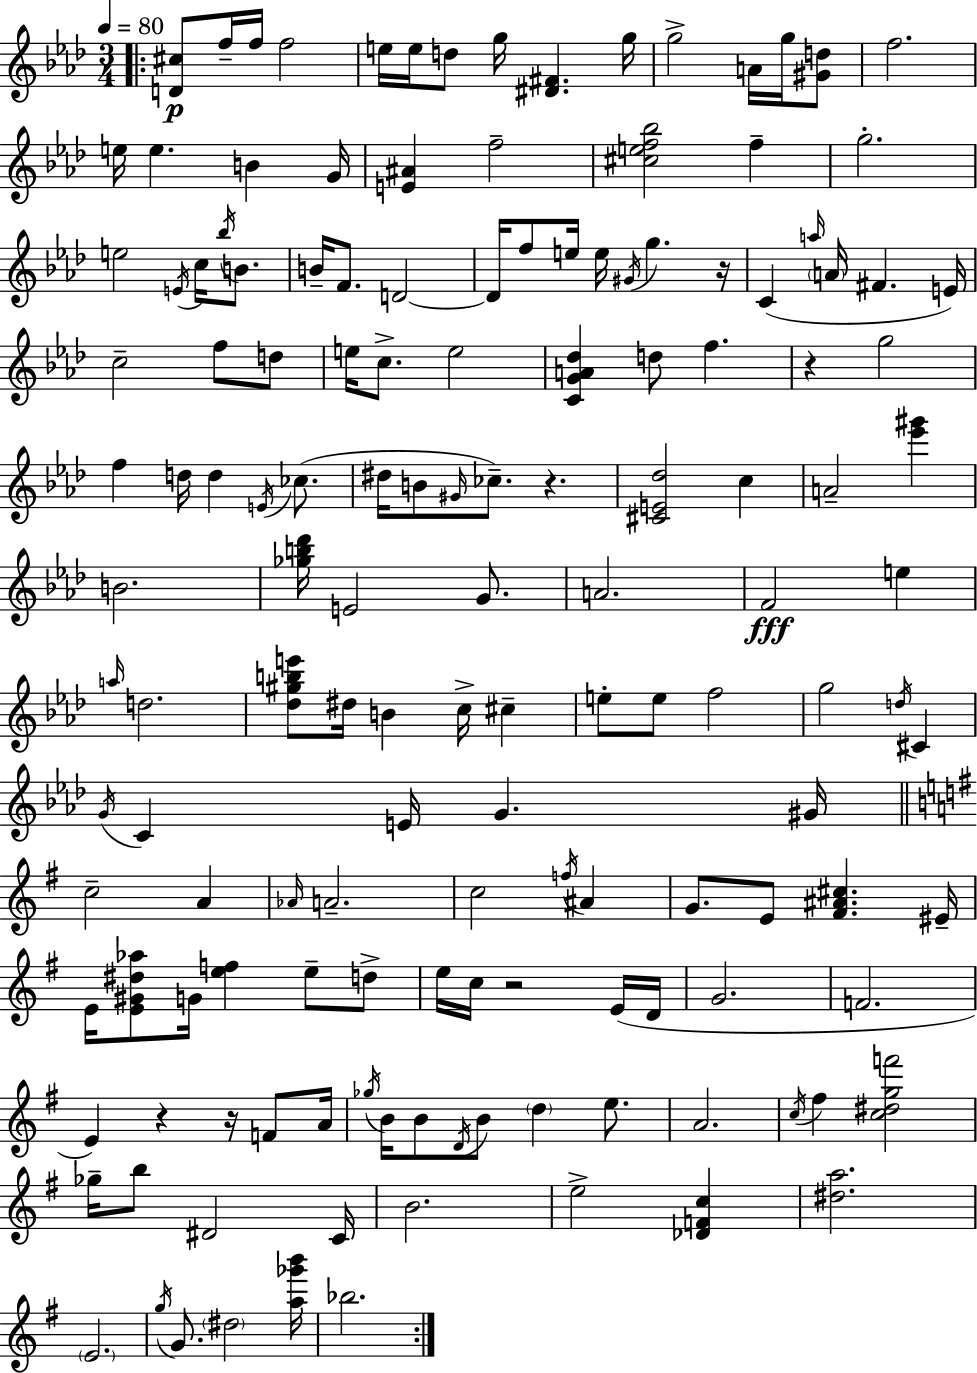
{
  \clef treble
  \numericTimeSignature
  \time 3/4
  \key f \minor
  \tempo 4 = 80
  \repeat volta 2 { \bar ".|:" <d' cis''>8\p f''16-- f''16 f''2 | e''16 e''16 d''8 g''16 <dis' fis'>4. g''16 | g''2-> a'16 g''16 <gis' d''>8 | f''2. | \break e''16 e''4. b'4 g'16 | <e' ais'>4 f''2-- | <cis'' e'' f'' bes''>2 f''4-- | g''2.-. | \break e''2 \acciaccatura { e'16 } c''16 \acciaccatura { bes''16 } b'8. | b'16-- f'8. d'2~ | d'16 f''8 e''16 e''16 \acciaccatura { gis'16 } g''4. r16 | c'4( \grace { a''16 } \parenthesize a'16 fis'4. e'16) | \break c''2-- f''8 d''8 | e''16 c''8.-> e''2 | <c' g' a' des''>4 d''8 f''4. | r4 g''2 | \break f''4 d''16 d''4 \acciaccatura { e'16 } ces''8.( | dis''16 b'8 \grace { gis'16 }) ces''8.-- r4. | <cis' e' des''>2 c''4 | a'2-- <ees''' gis'''>4 | \break b'2. | <ges'' b'' des'''>16 e'2 g'8. | a'2. | f'2\fff e''4 | \break \grace { a''16 } d''2. | <des'' gis'' b'' e'''>8 dis''16 b'4 c''16-> cis''4-- | e''8-. e''8 f''2 | g''2 \acciaccatura { d''16 } cis'4 | \break \acciaccatura { g'16 } c'4 e'16 g'4. gis'16 | \bar "||" \break \key e \minor c''2-- a'4 | \grace { aes'16 } a'2.-- | c''2 \acciaccatura { f''16 } ais'4 | g'8. e'8 <fis' ais' cis''>4. eis'16-- | \break e'16 <e' gis' dis'' aes''>8 g'16 <e'' f''>4 e''8-- d''8-> | e''16 c''16 r2 e'16( d'16 | g'2. | f'2. | \break e'4) r4 r16 f'8 a'16 | \acciaccatura { ges''16 } b'16 b'8 \acciaccatura { d'16 } b'8 \parenthesize d''4 e''8. | a'2. | \acciaccatura { c''16 } fis''4 <c'' dis'' g'' f'''>2 | \break ges''16-- b''8 dis'2 c'16 | b'2. | e''2-> <des' f' c''>4 | <dis'' a''>2. | \break \parenthesize e'2. | \acciaccatura { g''16 } g'8. \parenthesize dis''2 <a'' ges''' b'''>16 | bes''2. | }
}